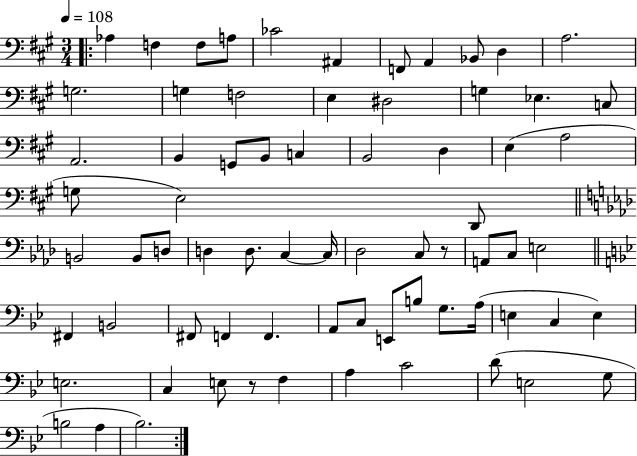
Ab3/q F3/q F3/e A3/e Cb4/h A#2/q F2/e A2/q Bb2/e D3/q A3/h. G3/h. G3/q F3/h E3/q D#3/h G3/q Eb3/q. C3/e A2/h. B2/q G2/e B2/e C3/q B2/h D3/q E3/q A3/h G3/e E3/h D2/e B2/h B2/e D3/e D3/q D3/e. C3/q C3/s Db3/h C3/e R/e A2/e C3/e E3/h F#2/q B2/h F#2/e F2/q F2/q. A2/e C3/e E2/e B3/e G3/e. A3/s E3/q C3/q E3/q E3/h. C3/q E3/e R/e F3/q A3/q C4/h D4/e E3/h G3/e B3/h A3/q Bb3/h.